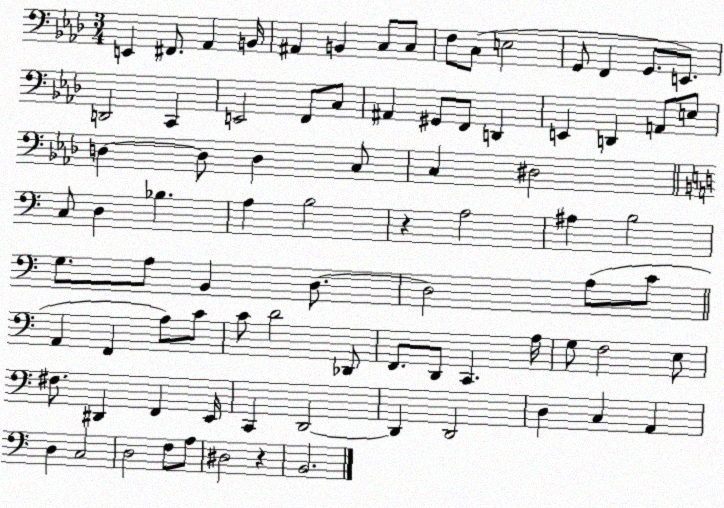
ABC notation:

X:1
T:
M:3/4
L:1/8
K:Ab clef=bass
=E,,2 ^F,,3/2 A,,2 =B,,/2 | ^A,,2 =B,,2 C, C, | F, (C, =E,4 | G,, F,,2 G,,3/2 =E,,3/2) |
=D,,4 C,,2 | =E,,4 F,, C, | ^A,,2 ^G,, F,, =D,,2 | =E,,2 =D,,2 =A,, =E, |
=D,2- =D, =D,2 C, | C,2 ^D,4 ||
K:C clef=bass
C, D,2 _B,3 | A,2 B,4 | z2 A,4 | ^A,2 B,4 |
G,3/2 A, B,,2 D,3/2- | D,4 (A, C ||
K:C clef=bass
A,,2 F,,2 A,) C | C D4 _D,, | F,,3/2 D,, C,,3 A,/2 | G, F,4 E, |
^F,3/2 ^D,,2 =F,,2 E,,/2 | C,,2 D,,4- | D,,2 D,,4 | D,2 C,2 A,,2 |
D,2 C,4 | D,4 F, A, | ^D,4 z2 | B,,6 |]